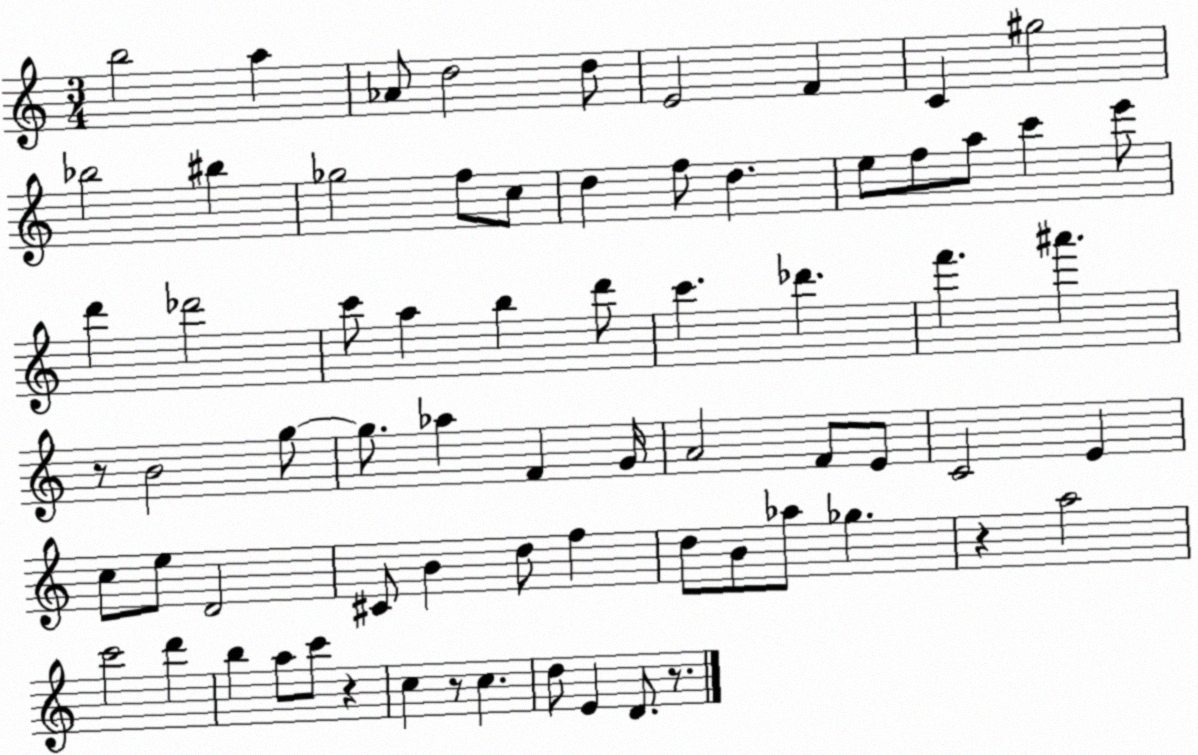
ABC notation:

X:1
T:
M:3/4
L:1/8
K:C
b4 a2 | _A d4 d | E4 F2 | C2 ^g4 |
_b4 ^b2 | _g4 f c | d2 f d3 | e f a c'2 e' |
d'2 _d'4 | c' a2 b2 d' | c'3 _d'3 | f'3 ^a'3 |
z B4 g- | g3/2 _a2 F2 G/2 | A4 F E | C4 E2 |
c e D4 | ^C B2 d f2 | d B _a _g3 | z2 a4 |
c'4 d'2 | b2 a c' z2 | c2 z c3 | d E2 D3/2 z3/2 |]